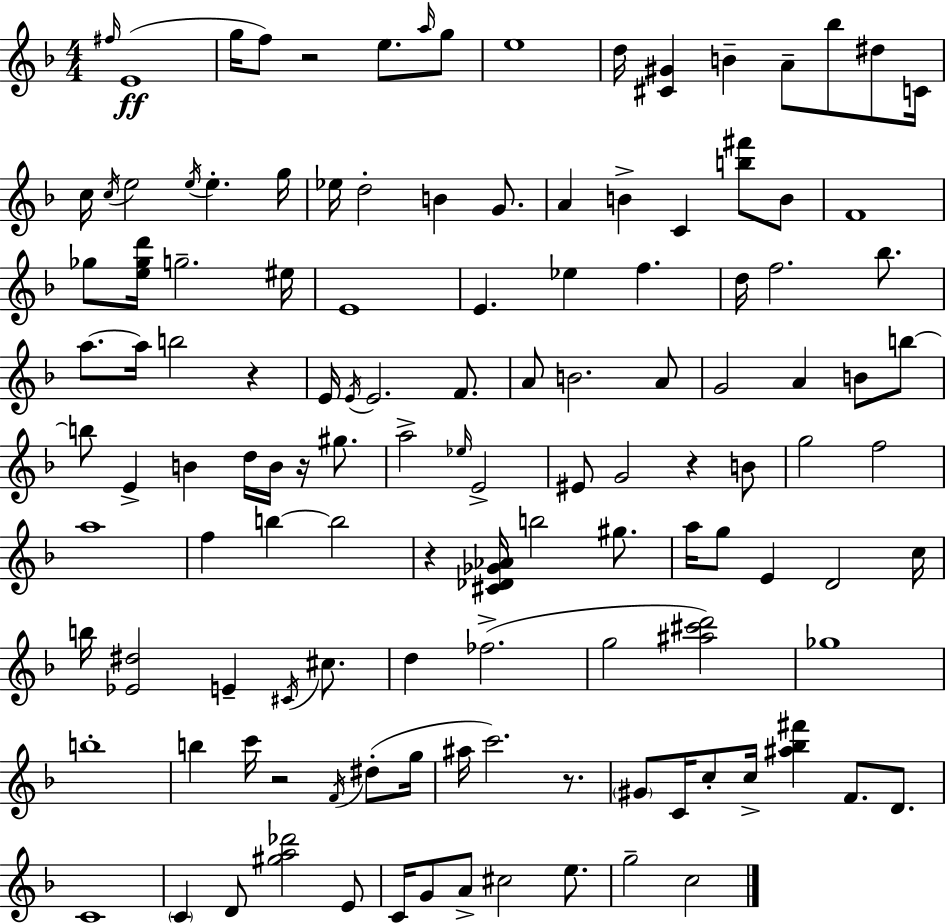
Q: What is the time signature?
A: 4/4